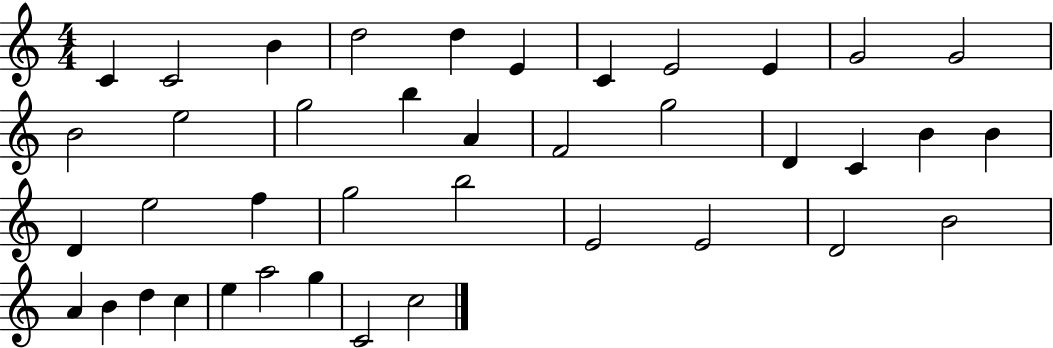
{
  \clef treble
  \numericTimeSignature
  \time 4/4
  \key c \major
  c'4 c'2 b'4 | d''2 d''4 e'4 | c'4 e'2 e'4 | g'2 g'2 | \break b'2 e''2 | g''2 b''4 a'4 | f'2 g''2 | d'4 c'4 b'4 b'4 | \break d'4 e''2 f''4 | g''2 b''2 | e'2 e'2 | d'2 b'2 | \break a'4 b'4 d''4 c''4 | e''4 a''2 g''4 | c'2 c''2 | \bar "|."
}